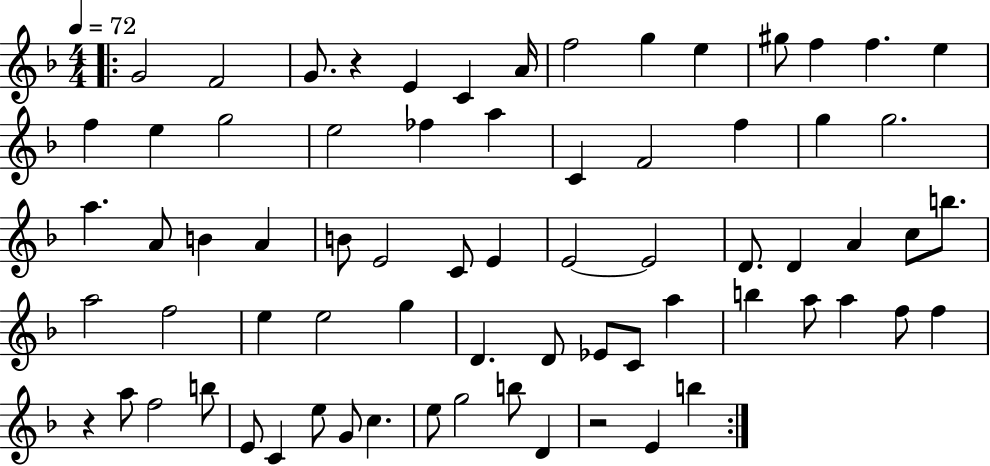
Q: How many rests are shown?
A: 3